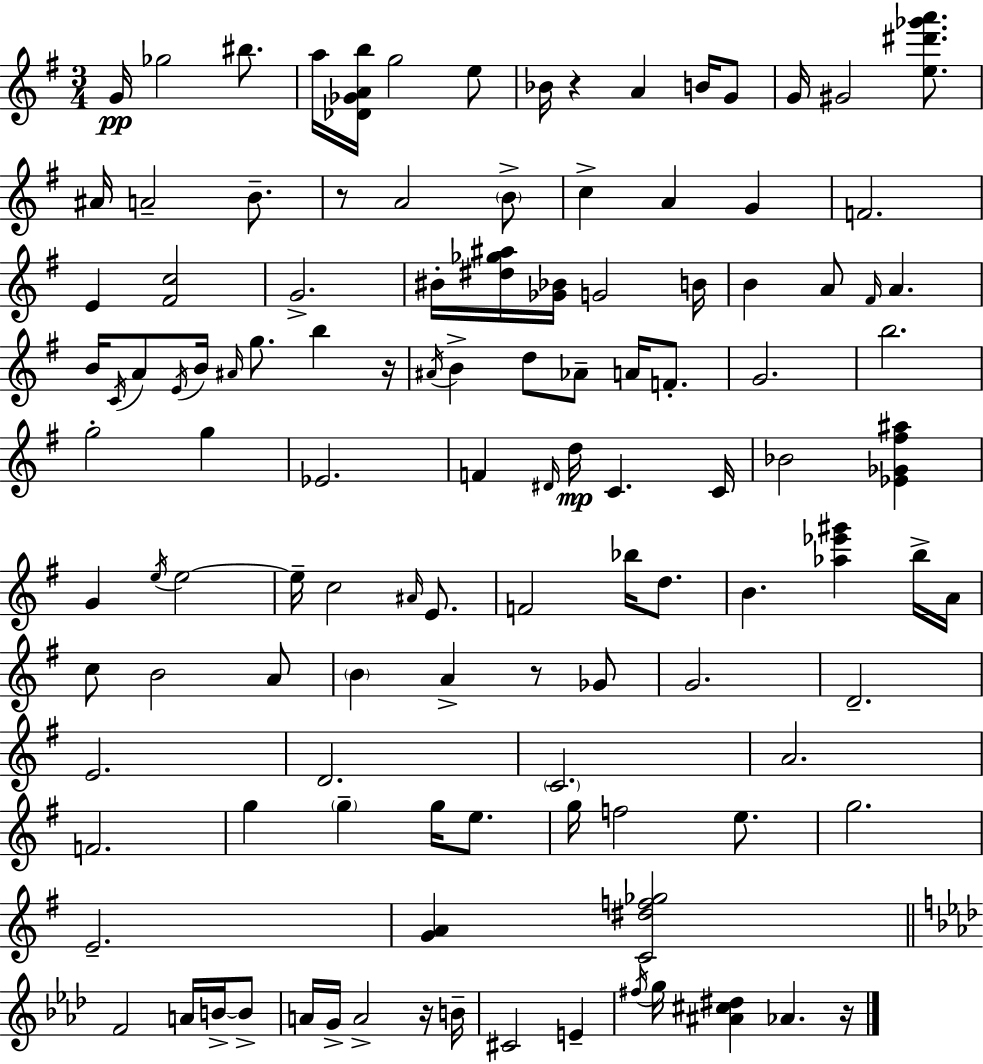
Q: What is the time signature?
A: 3/4